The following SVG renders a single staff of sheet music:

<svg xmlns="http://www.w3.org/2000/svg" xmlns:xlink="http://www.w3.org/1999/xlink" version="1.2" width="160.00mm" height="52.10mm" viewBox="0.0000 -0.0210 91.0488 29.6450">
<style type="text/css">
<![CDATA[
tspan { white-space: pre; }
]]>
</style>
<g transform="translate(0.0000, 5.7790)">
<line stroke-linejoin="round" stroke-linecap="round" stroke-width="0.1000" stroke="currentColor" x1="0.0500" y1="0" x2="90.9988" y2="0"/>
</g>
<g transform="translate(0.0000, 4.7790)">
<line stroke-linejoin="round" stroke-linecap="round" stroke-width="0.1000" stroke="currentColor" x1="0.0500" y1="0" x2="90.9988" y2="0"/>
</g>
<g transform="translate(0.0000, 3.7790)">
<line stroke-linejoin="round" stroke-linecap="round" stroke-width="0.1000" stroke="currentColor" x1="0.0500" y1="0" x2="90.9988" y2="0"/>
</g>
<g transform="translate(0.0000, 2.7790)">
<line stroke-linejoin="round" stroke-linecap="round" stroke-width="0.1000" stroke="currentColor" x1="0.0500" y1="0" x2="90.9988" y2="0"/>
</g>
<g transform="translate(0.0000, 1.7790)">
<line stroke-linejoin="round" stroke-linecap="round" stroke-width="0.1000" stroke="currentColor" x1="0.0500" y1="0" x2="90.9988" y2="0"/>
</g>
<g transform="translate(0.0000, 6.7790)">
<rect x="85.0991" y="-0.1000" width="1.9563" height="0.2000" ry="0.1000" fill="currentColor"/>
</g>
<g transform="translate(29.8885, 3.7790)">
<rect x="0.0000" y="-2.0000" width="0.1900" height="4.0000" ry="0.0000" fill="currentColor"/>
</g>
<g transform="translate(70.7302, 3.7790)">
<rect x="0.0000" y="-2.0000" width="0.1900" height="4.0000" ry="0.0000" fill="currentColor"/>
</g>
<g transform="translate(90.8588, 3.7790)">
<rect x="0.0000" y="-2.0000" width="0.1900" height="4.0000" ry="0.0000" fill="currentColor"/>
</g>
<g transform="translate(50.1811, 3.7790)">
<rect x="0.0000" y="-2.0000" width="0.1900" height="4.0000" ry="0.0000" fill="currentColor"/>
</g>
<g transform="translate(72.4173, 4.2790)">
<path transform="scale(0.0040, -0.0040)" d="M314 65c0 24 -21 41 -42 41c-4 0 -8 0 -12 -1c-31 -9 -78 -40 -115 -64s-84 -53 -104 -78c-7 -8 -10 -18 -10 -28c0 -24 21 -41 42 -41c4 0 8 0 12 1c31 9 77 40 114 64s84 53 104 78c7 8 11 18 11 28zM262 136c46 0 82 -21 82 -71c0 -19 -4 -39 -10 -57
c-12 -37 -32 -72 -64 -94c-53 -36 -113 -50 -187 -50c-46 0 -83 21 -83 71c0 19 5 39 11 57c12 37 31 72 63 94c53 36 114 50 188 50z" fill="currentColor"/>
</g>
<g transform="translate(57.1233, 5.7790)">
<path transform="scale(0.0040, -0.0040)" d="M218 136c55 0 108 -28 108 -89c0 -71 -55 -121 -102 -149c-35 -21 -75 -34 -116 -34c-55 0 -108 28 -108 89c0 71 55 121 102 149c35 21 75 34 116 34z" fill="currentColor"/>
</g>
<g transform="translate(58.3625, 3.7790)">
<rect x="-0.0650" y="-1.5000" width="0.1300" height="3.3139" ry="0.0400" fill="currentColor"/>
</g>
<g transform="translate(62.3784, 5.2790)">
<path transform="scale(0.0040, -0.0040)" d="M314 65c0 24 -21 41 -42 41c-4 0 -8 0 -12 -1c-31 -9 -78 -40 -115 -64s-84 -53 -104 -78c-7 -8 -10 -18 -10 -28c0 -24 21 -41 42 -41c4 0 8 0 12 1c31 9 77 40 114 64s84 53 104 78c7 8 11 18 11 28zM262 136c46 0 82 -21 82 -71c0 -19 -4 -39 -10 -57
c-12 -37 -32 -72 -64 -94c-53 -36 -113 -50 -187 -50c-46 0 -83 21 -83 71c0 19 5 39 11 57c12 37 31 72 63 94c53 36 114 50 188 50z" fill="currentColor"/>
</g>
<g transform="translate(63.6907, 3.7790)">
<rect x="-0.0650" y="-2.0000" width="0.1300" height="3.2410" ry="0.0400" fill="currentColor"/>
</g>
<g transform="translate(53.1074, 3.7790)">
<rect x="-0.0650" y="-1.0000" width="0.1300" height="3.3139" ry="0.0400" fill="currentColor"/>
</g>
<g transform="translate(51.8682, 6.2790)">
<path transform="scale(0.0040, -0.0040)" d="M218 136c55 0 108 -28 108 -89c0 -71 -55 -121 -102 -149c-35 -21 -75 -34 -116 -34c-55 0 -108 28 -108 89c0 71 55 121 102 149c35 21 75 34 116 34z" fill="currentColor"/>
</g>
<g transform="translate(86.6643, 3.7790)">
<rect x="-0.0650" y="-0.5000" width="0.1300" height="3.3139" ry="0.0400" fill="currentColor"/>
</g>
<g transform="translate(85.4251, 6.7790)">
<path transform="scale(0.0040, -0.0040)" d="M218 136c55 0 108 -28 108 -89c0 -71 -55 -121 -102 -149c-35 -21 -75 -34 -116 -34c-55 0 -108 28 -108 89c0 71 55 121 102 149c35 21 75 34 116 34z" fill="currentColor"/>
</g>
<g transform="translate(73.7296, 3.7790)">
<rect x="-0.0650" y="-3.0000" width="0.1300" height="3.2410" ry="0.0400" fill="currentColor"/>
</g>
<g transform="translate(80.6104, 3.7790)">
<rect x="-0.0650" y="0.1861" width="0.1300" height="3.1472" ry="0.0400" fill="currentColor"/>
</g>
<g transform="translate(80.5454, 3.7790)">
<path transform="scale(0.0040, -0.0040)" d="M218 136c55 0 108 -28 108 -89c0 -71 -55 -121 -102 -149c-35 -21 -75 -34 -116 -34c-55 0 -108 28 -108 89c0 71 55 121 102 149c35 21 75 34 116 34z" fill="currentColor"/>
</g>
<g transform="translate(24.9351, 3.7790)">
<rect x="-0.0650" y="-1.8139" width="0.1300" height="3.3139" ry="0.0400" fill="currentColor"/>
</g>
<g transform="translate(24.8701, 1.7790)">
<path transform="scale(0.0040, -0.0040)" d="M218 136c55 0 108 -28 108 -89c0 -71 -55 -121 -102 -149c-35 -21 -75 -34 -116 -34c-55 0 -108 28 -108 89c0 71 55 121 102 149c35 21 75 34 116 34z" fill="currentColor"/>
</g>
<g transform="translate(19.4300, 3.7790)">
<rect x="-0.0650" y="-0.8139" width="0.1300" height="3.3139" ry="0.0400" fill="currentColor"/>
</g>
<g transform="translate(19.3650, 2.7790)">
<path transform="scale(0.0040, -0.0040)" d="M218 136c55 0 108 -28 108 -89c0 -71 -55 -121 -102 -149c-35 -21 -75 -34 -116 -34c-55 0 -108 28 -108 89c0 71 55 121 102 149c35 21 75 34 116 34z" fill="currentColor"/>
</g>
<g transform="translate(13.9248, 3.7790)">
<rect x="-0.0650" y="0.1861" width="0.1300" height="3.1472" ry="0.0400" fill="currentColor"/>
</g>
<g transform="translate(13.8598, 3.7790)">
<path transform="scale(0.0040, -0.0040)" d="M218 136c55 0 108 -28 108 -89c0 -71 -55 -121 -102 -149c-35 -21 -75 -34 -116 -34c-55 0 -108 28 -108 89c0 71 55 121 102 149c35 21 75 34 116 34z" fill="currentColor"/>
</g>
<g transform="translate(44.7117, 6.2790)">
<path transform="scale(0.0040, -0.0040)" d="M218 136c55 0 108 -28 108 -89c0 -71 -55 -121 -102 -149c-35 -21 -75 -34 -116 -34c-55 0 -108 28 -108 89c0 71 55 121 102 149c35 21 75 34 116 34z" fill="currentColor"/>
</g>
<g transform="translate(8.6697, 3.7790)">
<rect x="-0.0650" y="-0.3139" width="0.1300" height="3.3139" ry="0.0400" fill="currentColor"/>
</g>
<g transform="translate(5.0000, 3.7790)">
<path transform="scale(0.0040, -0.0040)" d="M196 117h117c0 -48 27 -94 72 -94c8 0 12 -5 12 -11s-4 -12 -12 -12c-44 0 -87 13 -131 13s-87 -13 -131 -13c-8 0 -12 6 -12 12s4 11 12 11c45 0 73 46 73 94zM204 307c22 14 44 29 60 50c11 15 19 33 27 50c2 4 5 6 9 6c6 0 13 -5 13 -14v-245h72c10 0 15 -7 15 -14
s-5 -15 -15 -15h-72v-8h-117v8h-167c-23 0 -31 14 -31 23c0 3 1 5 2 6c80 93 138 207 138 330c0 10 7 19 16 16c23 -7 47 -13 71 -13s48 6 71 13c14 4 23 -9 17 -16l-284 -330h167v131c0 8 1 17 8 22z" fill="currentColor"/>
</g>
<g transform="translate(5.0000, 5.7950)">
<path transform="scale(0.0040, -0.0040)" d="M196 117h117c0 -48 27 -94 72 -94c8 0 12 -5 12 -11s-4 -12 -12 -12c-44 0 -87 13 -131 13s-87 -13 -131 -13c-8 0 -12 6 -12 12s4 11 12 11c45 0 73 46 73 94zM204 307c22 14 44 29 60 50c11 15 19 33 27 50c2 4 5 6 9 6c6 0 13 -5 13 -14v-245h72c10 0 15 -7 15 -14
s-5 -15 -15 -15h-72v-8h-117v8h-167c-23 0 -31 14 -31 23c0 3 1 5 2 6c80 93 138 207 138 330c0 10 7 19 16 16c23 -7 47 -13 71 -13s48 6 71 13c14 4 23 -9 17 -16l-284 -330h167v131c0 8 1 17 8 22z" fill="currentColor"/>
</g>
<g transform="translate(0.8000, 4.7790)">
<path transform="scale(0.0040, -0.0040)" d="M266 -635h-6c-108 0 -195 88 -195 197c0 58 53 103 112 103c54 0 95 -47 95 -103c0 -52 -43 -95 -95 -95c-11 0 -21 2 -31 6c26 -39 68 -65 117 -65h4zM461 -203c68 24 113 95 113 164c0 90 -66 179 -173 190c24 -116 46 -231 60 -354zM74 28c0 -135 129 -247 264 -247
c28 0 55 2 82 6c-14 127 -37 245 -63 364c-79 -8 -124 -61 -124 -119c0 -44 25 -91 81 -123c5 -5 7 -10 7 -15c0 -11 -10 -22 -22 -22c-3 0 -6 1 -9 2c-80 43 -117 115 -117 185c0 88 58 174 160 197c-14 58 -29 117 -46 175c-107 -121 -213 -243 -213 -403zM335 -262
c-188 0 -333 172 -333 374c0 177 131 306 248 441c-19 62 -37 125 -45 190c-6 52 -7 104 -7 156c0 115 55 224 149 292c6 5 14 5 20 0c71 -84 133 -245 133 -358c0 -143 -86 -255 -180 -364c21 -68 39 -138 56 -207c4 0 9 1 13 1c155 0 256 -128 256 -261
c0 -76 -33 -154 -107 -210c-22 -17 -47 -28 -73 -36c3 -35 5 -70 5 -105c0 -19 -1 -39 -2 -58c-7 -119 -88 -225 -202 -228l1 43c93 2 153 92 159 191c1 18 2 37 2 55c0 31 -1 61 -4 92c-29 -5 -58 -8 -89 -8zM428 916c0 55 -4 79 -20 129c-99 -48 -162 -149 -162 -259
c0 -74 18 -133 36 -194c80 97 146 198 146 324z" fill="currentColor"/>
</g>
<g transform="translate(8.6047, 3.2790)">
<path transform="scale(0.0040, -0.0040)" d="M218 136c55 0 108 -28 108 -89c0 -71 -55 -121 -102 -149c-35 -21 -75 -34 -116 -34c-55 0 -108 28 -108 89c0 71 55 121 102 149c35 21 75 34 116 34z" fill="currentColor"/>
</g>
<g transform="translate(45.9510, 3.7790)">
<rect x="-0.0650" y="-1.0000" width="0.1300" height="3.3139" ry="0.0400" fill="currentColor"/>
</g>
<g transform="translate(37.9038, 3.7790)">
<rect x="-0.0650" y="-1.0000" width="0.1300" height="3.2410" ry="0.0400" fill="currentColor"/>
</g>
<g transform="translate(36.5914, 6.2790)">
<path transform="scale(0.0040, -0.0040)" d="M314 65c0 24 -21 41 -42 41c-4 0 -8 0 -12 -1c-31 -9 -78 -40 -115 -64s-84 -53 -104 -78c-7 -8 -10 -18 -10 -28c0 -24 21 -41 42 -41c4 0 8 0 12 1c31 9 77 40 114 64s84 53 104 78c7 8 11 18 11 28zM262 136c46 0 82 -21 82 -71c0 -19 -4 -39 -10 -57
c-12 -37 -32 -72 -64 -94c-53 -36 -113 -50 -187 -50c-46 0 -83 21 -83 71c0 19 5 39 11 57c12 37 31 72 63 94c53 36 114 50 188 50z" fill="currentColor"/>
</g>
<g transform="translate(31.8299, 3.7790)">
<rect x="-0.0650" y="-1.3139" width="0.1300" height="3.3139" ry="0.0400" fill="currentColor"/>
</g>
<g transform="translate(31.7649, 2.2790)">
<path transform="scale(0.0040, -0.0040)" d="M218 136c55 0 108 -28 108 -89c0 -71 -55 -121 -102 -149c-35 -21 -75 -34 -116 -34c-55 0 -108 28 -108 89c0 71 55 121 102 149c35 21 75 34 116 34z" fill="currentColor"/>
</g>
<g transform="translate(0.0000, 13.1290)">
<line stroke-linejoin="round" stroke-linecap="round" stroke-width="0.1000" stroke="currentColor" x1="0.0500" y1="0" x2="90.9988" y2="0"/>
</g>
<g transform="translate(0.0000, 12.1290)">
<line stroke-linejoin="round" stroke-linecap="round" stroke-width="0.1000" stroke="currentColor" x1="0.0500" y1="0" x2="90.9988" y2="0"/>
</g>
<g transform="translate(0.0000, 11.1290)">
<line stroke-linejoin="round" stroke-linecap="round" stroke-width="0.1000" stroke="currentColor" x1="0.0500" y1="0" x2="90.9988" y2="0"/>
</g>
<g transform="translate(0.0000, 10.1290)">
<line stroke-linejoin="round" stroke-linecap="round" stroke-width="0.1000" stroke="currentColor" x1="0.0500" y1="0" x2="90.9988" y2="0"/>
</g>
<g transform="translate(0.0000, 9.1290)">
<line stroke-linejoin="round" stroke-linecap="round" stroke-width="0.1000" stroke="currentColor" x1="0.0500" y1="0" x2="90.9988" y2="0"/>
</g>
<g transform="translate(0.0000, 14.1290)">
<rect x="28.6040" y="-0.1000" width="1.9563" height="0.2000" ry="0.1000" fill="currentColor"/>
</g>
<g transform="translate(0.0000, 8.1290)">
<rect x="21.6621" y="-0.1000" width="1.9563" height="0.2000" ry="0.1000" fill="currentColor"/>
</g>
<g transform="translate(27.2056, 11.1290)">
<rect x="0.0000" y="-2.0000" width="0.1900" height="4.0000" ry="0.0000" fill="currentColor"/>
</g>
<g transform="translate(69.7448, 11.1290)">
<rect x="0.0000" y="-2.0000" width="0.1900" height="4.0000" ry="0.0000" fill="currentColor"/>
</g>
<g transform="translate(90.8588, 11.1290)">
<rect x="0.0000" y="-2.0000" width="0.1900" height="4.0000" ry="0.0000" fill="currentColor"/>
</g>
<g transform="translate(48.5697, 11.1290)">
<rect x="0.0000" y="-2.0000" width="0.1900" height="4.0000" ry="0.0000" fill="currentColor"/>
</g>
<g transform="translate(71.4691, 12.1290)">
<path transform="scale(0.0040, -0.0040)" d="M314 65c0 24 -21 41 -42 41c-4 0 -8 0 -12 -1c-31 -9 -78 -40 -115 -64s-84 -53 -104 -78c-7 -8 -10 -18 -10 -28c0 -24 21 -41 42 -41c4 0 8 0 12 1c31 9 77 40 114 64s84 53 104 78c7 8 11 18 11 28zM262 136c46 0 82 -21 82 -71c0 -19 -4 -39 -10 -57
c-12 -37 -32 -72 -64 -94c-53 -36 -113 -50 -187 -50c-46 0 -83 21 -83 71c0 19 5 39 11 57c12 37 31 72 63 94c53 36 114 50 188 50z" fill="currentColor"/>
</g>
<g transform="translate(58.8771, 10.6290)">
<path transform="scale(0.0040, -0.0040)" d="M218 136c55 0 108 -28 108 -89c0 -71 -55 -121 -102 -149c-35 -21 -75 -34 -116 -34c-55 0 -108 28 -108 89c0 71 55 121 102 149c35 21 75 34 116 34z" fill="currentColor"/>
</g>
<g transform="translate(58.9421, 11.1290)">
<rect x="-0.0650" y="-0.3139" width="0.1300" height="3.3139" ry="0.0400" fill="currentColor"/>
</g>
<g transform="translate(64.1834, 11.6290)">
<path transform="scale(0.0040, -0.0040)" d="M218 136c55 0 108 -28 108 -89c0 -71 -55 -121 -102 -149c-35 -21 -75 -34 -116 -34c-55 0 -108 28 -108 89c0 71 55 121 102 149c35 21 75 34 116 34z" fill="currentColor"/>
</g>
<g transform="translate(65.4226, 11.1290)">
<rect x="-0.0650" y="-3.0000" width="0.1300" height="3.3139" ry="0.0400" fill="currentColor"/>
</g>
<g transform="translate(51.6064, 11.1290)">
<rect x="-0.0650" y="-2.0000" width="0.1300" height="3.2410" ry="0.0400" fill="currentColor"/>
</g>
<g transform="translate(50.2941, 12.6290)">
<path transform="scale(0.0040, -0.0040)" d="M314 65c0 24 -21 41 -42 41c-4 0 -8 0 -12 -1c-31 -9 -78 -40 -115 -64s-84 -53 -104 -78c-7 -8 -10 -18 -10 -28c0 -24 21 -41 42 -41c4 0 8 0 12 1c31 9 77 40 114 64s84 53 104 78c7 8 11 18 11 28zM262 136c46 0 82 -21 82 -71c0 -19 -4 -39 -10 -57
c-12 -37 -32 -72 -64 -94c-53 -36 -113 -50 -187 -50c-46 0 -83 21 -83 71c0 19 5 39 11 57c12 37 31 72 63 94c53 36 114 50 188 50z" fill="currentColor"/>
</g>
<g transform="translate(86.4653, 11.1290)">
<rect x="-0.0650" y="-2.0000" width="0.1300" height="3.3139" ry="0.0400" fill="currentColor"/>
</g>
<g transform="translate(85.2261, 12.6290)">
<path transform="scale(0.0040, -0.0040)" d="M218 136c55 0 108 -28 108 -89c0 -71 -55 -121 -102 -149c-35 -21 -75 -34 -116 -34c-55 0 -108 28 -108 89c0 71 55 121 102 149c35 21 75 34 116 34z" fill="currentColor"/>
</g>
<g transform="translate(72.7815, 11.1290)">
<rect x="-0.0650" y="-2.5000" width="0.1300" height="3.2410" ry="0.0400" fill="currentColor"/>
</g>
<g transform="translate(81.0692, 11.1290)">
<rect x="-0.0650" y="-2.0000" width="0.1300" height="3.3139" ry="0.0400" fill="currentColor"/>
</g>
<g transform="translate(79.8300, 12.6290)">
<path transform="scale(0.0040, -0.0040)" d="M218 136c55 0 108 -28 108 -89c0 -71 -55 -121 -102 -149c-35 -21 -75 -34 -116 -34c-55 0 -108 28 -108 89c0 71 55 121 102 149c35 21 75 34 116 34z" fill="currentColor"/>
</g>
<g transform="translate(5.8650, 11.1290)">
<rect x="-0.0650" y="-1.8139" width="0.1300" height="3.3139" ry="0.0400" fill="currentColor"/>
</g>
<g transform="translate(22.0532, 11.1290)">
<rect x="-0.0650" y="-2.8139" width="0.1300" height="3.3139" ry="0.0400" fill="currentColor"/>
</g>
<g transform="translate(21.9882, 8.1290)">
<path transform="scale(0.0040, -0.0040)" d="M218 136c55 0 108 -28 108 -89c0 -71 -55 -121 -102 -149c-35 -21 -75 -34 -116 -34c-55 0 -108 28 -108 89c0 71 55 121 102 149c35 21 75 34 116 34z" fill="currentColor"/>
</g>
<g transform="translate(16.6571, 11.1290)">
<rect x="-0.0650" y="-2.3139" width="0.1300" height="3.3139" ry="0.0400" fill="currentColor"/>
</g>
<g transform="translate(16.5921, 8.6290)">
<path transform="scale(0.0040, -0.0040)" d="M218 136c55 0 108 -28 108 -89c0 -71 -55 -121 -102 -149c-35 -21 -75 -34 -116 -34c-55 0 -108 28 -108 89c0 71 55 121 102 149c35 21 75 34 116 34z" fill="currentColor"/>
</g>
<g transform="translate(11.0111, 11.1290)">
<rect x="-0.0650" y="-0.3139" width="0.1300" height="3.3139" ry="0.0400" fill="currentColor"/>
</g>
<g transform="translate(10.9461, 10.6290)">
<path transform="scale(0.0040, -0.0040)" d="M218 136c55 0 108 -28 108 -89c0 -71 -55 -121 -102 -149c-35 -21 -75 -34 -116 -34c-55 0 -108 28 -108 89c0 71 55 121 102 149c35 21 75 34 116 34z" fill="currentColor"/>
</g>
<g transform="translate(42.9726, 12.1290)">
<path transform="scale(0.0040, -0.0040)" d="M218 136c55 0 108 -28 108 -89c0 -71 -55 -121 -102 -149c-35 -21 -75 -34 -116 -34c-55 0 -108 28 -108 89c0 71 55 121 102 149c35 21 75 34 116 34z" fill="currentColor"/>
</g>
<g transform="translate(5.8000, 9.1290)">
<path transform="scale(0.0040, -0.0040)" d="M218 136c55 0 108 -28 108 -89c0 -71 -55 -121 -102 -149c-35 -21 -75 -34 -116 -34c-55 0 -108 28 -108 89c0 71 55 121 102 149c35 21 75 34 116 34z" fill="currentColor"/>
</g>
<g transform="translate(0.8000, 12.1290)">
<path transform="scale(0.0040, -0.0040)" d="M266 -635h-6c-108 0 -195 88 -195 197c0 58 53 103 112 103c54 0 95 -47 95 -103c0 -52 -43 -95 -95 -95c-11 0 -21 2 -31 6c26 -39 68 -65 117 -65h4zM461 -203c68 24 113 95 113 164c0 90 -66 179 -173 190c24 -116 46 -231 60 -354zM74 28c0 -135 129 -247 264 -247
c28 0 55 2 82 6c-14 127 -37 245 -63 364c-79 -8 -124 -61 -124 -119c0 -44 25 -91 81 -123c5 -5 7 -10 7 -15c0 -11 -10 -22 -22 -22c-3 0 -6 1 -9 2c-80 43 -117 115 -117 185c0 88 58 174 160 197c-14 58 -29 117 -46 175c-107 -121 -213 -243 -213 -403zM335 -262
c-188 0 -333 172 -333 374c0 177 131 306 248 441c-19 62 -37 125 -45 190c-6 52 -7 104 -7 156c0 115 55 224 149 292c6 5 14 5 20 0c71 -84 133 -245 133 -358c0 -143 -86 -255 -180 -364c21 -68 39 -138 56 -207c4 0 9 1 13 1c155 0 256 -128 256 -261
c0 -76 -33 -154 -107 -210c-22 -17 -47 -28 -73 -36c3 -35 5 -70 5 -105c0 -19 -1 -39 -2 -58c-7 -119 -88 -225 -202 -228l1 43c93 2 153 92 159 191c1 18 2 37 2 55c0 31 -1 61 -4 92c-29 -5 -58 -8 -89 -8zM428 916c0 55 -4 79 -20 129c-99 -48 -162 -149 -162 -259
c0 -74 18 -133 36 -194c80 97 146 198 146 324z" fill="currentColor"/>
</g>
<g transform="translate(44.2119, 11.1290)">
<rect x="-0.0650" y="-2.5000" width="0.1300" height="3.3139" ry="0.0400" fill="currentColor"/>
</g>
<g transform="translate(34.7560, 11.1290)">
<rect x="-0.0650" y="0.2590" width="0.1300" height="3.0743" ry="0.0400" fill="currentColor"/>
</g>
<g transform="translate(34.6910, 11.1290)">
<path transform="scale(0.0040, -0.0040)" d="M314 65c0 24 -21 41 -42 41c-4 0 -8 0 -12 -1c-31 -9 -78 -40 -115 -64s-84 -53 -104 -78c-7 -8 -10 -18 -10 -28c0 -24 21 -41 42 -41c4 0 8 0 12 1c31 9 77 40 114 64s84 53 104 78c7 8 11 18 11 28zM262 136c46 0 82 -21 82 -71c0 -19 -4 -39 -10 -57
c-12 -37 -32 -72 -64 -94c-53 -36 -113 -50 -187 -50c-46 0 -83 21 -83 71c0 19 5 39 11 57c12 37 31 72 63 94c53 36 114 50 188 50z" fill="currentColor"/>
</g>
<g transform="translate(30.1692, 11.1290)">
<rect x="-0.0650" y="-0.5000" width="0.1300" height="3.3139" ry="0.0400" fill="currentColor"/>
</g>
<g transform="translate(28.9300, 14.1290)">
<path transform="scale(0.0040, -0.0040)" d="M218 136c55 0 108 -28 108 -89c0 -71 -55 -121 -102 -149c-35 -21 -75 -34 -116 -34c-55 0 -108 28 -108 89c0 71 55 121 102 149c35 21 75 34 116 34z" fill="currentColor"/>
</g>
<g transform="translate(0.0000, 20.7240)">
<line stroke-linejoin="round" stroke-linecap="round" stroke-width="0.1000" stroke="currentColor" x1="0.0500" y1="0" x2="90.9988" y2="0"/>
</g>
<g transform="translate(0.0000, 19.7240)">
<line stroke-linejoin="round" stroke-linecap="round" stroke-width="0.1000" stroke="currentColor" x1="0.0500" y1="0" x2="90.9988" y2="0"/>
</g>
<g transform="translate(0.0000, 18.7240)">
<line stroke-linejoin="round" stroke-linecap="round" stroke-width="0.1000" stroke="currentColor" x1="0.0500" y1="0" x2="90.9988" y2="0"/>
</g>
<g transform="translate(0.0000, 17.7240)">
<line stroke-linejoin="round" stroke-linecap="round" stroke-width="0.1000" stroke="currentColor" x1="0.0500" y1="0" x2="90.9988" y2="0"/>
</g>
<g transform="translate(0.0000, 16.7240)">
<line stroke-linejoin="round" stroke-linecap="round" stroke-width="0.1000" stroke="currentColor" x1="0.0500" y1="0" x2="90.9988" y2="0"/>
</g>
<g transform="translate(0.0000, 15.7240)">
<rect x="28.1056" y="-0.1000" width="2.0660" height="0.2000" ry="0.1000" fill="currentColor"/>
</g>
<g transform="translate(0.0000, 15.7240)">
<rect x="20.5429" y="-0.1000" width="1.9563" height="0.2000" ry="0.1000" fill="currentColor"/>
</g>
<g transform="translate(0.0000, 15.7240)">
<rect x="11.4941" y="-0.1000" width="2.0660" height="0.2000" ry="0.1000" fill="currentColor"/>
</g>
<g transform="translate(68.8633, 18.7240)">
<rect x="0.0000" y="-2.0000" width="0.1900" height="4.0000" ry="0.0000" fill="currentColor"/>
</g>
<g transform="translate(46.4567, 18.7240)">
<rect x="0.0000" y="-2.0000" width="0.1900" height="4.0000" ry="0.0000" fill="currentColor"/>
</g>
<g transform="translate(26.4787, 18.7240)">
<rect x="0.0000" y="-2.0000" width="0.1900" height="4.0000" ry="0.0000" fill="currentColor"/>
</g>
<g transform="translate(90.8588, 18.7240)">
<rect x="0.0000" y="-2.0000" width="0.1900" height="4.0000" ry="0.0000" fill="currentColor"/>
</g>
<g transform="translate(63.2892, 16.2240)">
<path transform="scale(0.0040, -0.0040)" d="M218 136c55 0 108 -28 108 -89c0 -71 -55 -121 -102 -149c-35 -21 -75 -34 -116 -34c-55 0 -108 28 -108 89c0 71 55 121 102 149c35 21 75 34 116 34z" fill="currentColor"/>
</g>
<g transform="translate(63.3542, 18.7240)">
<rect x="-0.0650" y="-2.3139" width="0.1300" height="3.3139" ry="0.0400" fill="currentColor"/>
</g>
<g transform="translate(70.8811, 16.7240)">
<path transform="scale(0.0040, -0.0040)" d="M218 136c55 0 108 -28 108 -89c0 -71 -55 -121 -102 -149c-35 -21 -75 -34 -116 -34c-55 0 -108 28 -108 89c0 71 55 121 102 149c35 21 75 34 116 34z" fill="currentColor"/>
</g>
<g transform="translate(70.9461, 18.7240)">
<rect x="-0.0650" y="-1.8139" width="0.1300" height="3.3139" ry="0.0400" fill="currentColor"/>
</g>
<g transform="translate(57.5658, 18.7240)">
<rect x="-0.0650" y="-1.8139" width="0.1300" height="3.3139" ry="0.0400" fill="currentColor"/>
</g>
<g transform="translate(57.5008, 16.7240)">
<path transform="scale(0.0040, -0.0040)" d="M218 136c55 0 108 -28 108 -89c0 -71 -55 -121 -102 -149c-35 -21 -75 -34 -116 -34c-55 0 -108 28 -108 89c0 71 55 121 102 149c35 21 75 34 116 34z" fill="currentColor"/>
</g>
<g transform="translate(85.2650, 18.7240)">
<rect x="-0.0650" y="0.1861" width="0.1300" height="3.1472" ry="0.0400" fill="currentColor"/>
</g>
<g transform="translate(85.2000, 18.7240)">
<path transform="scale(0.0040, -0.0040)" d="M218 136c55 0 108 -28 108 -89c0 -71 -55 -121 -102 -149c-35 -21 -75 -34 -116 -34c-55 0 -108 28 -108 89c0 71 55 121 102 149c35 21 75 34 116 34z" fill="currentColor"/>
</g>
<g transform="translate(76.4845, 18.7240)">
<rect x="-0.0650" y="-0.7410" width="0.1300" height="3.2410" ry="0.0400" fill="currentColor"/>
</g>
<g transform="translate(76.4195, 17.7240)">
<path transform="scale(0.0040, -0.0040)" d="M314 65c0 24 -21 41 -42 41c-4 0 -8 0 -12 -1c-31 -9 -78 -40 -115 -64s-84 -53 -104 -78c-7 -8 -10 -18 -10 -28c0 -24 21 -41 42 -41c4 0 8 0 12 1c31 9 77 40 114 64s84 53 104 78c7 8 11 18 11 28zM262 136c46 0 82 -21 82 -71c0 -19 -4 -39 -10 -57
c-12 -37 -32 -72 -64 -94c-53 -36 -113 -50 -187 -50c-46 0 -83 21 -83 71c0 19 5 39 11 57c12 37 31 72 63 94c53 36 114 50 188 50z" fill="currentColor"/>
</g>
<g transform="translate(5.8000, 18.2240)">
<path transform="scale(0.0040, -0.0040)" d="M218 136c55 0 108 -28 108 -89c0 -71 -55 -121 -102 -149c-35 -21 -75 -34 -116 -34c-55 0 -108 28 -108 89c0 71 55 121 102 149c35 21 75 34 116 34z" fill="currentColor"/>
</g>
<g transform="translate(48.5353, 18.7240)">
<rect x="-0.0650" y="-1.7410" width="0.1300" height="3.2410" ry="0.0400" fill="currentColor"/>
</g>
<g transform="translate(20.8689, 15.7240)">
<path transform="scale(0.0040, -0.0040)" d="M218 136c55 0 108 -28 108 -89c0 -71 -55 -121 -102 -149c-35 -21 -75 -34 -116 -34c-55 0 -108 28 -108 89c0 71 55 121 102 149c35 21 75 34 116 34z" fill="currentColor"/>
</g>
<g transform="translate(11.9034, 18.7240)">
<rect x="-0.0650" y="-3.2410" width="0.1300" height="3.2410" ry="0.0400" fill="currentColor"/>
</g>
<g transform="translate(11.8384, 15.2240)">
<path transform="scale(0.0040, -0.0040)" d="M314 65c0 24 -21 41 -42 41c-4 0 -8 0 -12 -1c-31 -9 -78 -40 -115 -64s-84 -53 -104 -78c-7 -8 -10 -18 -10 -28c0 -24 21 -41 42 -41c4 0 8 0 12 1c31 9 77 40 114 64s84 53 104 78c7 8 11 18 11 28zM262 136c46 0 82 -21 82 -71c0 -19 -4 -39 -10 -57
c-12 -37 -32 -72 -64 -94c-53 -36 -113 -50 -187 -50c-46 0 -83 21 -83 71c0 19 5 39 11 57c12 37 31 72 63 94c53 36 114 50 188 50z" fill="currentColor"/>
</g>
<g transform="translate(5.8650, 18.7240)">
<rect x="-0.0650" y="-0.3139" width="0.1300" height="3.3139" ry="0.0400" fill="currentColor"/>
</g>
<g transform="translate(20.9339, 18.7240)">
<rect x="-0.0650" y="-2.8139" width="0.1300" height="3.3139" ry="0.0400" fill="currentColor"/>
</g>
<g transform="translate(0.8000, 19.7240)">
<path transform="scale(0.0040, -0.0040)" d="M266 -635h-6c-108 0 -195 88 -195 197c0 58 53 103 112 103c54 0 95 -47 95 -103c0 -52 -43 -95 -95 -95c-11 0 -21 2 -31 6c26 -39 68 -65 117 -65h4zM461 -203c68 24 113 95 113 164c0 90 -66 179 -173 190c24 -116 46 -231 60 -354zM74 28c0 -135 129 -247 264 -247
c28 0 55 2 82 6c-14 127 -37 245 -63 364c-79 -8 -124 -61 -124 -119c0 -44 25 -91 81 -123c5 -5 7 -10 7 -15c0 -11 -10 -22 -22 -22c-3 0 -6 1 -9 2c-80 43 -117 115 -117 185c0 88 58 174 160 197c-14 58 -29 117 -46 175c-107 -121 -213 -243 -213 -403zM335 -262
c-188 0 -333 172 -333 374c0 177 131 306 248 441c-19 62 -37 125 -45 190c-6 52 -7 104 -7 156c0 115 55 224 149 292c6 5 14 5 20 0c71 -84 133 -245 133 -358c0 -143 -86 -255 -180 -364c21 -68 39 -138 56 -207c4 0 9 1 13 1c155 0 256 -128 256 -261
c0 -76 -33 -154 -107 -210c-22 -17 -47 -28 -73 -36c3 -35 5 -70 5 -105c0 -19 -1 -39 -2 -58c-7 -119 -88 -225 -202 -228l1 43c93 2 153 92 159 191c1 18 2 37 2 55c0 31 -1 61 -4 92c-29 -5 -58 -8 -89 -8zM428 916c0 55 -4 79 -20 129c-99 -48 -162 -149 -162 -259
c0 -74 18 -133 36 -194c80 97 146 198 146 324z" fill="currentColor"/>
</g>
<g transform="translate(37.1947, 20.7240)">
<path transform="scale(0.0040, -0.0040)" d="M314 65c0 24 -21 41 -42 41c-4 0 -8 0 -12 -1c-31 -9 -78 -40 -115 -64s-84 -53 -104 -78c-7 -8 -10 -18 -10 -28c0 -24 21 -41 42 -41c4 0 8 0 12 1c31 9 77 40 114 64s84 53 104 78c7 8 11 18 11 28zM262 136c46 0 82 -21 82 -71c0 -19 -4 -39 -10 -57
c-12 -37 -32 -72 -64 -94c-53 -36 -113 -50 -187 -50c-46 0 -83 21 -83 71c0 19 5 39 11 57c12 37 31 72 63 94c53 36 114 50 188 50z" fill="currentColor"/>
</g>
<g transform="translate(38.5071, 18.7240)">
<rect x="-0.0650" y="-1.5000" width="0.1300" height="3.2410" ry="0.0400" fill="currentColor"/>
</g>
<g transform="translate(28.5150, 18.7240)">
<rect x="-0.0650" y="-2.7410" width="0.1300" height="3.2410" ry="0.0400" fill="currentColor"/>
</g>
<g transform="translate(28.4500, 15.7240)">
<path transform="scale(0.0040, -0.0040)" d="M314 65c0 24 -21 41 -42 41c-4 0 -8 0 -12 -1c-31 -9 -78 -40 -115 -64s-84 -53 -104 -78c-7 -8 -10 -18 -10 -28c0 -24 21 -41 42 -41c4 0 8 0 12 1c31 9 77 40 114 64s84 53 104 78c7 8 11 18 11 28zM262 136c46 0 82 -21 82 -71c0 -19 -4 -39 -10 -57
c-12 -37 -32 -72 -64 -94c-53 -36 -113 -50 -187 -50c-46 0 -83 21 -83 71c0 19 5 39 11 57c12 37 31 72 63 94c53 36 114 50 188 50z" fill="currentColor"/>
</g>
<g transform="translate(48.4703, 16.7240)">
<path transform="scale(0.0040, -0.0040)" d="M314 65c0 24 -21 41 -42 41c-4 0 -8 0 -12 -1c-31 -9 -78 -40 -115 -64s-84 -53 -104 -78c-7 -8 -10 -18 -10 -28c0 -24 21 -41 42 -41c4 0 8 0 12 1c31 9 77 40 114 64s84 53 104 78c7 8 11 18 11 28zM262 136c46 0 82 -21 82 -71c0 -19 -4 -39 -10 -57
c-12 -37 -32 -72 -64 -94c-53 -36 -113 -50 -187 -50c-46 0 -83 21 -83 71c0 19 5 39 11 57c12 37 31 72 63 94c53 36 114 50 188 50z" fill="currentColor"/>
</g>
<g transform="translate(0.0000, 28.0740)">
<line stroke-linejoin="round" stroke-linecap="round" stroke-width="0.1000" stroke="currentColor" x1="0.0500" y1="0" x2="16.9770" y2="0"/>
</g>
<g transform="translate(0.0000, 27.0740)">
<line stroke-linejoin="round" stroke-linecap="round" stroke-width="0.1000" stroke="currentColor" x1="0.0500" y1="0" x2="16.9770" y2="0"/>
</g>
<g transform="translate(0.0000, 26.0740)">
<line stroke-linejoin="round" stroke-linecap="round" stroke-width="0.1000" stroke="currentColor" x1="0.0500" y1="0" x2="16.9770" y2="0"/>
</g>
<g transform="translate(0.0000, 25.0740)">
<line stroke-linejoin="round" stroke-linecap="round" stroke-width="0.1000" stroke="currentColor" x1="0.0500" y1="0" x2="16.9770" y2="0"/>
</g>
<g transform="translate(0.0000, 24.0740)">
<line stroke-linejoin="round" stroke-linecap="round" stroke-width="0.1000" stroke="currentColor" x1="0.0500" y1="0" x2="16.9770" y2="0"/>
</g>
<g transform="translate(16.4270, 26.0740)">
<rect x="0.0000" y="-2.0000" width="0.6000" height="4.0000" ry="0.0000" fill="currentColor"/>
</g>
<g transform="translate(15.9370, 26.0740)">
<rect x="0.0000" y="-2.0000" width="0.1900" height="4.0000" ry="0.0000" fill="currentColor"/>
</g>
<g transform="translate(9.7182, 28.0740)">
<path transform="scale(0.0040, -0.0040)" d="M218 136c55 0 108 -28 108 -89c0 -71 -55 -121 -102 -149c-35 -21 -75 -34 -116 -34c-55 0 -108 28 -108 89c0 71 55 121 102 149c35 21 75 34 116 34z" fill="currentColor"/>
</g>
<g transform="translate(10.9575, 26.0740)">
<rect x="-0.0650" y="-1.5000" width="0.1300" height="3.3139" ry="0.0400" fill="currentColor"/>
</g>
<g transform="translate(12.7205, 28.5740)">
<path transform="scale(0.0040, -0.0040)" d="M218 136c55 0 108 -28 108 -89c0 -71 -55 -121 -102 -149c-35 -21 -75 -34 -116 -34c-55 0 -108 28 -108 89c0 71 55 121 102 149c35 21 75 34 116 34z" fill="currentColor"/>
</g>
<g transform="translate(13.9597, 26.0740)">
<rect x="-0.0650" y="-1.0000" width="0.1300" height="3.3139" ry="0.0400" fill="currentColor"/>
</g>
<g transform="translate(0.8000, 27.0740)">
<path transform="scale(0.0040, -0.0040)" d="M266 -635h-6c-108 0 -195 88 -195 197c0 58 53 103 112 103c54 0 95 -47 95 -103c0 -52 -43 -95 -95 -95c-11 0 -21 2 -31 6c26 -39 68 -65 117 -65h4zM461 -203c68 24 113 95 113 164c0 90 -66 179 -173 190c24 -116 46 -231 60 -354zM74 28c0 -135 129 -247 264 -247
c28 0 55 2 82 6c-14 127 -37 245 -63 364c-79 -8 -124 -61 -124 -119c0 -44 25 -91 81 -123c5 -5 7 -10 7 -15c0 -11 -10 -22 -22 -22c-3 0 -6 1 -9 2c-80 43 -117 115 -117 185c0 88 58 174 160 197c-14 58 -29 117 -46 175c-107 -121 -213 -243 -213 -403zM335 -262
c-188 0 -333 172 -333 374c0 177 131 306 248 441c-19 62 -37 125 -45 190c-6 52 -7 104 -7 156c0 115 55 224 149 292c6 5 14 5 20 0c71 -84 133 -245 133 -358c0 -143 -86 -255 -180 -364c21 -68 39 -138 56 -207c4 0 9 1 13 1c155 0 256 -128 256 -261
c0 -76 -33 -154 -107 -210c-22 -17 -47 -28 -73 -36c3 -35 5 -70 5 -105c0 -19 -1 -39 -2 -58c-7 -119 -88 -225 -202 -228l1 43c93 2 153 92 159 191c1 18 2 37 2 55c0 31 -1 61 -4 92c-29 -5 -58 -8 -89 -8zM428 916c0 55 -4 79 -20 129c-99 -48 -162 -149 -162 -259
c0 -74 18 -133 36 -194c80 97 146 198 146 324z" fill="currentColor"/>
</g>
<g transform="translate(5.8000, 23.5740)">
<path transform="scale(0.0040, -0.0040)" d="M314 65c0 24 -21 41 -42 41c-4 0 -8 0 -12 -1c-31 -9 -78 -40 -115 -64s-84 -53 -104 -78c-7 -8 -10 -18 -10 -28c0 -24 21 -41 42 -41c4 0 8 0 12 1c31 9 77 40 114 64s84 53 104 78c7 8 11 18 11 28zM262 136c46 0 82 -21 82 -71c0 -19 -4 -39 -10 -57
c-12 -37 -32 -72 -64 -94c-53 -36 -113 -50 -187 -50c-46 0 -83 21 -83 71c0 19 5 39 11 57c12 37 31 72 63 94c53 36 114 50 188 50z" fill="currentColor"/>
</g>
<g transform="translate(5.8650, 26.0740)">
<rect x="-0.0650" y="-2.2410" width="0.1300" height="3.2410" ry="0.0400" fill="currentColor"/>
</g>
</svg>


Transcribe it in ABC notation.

X:1
T:
M:4/4
L:1/8
K:C
c2 B2 d2 f2 | e2 D4 D2 | D2 E2 F4 | A4 B2 C2 |
f2 c2 g2 a2 | C2 B4 G2 | F4 c2 A2 | G4 F2 F2 |
c2 b4 a2 | a4 E4 | f4 f2 g2 | f2 d4 B2 |
g4 E2 D2 |]